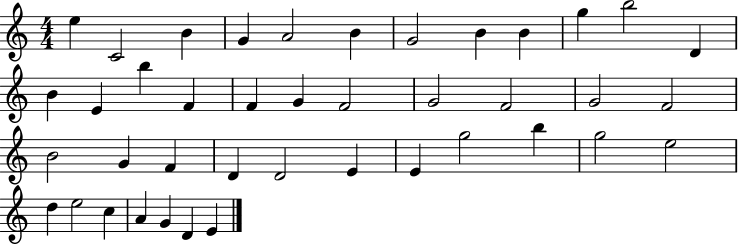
E5/q C4/h B4/q G4/q A4/h B4/q G4/h B4/q B4/q G5/q B5/h D4/q B4/q E4/q B5/q F4/q F4/q G4/q F4/h G4/h F4/h G4/h F4/h B4/h G4/q F4/q D4/q D4/h E4/q E4/q G5/h B5/q G5/h E5/h D5/q E5/h C5/q A4/q G4/q D4/q E4/q